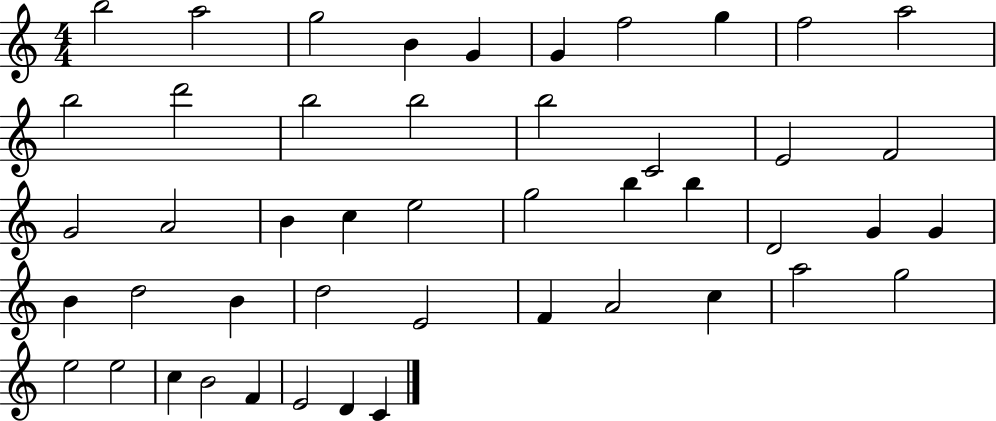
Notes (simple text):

B5/h A5/h G5/h B4/q G4/q G4/q F5/h G5/q F5/h A5/h B5/h D6/h B5/h B5/h B5/h C4/h E4/h F4/h G4/h A4/h B4/q C5/q E5/h G5/h B5/q B5/q D4/h G4/q G4/q B4/q D5/h B4/q D5/h E4/h F4/q A4/h C5/q A5/h G5/h E5/h E5/h C5/q B4/h F4/q E4/h D4/q C4/q